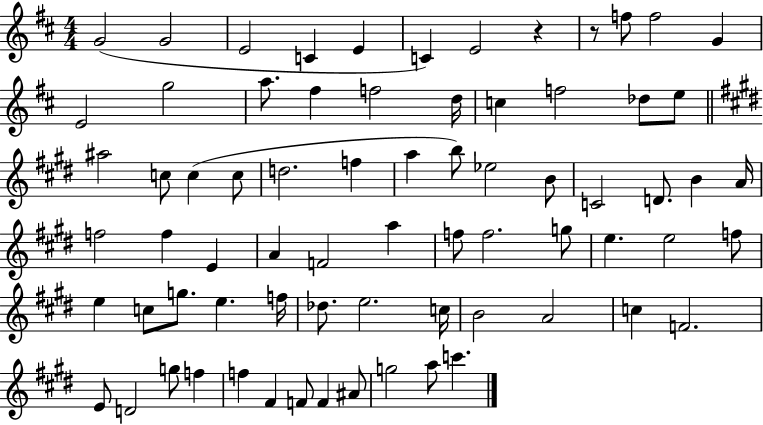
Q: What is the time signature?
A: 4/4